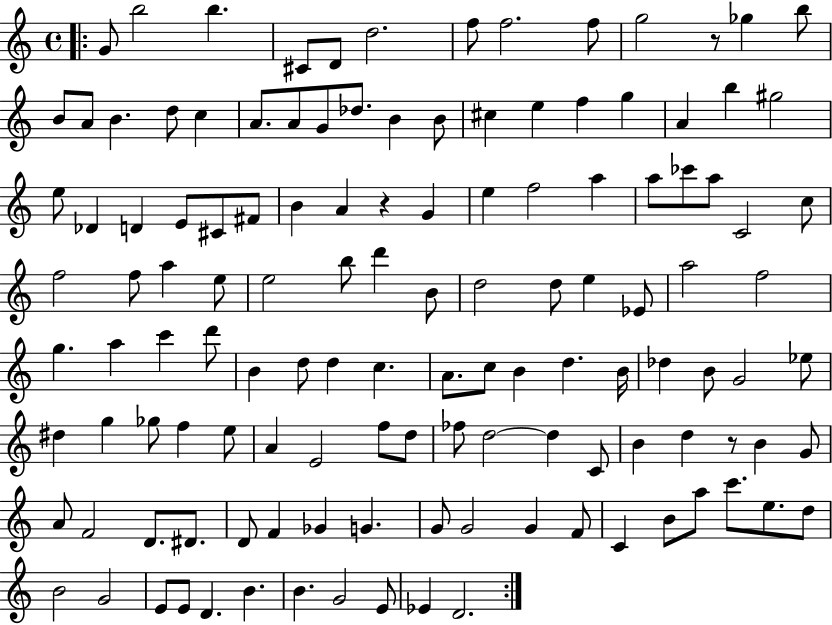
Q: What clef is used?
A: treble